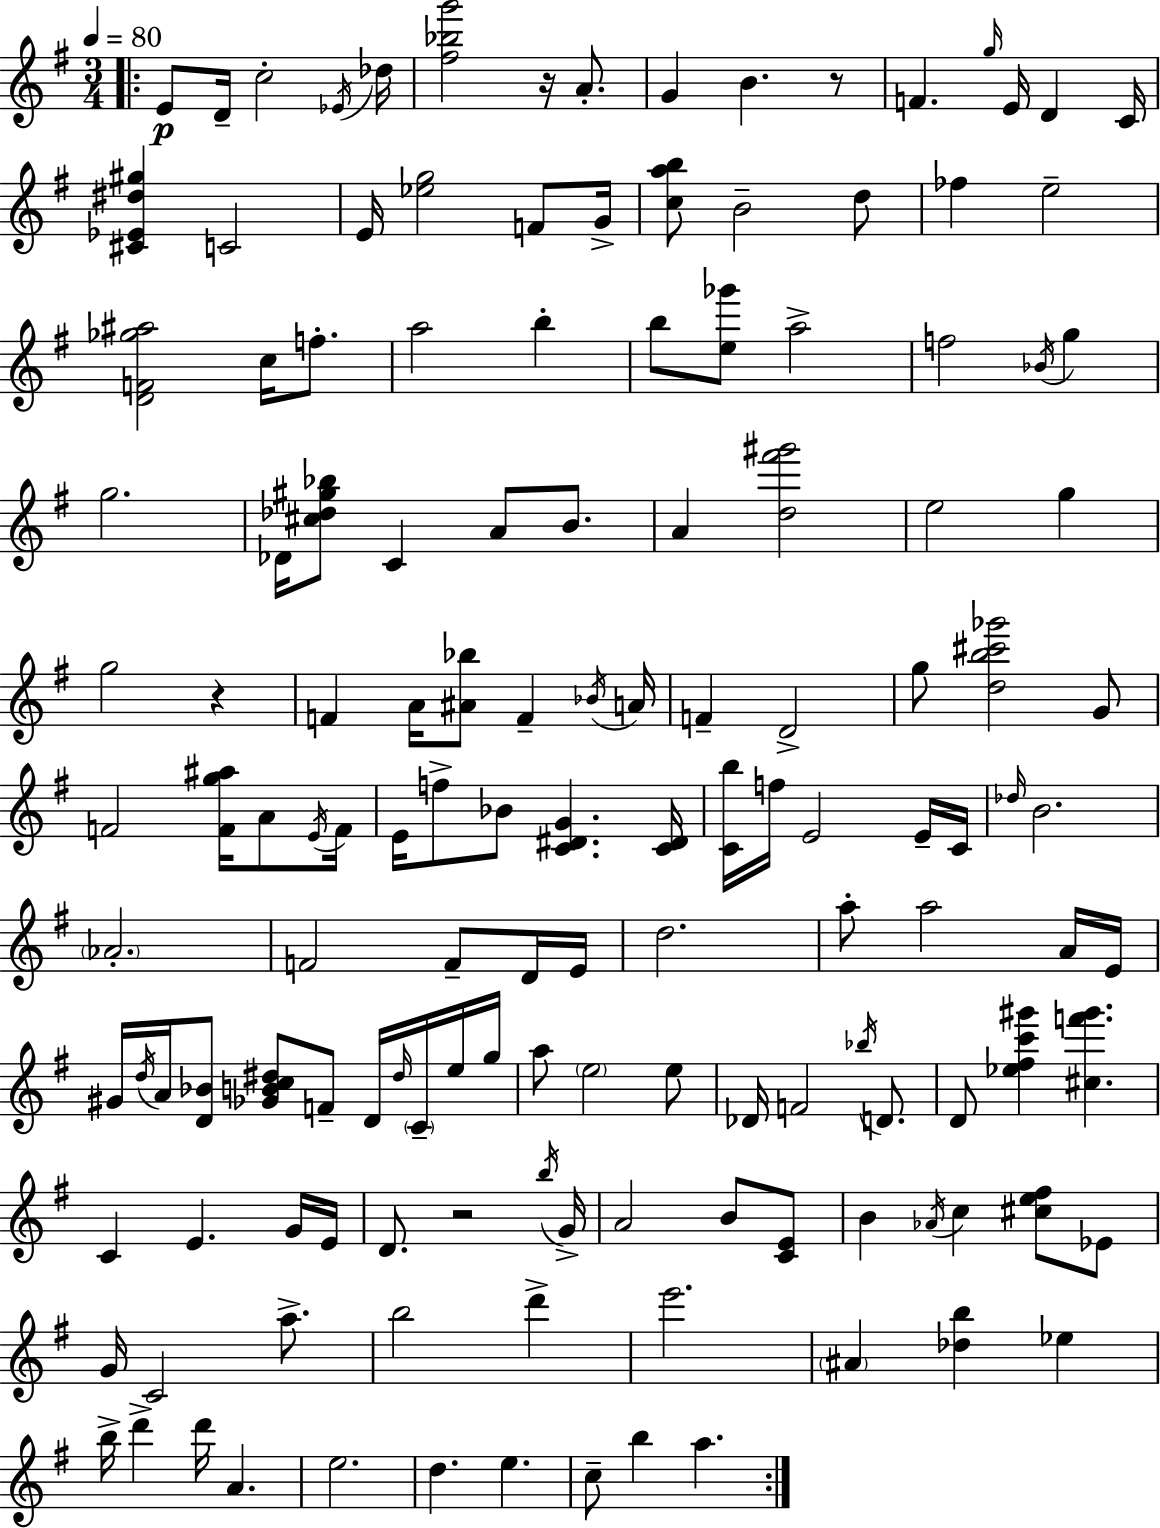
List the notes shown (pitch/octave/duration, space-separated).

E4/e D4/s C5/h {Eb4/s} Db5/s [F#5,Bb5,G6]/h R/s A4/e. G4/q B4/q. R/e F4/q. {G5/s} E4/s D4/q C4/s [C#4,Eb4,D#5,G#5]/q C4/h E4/s [Eb5,G5]/h F4/e G4/s [C5,A5,B5]/e B4/h D5/e Fb5/q E5/h [D4,F4,Gb5,A#5]/h C5/s F5/e. A5/h B5/q B5/e [E5,Gb6]/e A5/h F5/h {Bb4/s} G5/q G5/h. Db4/s [C#5,Db5,G#5,Bb5]/e C4/q A4/e B4/e. A4/q [D5,F#6,G#6]/h E5/h G5/q G5/h R/q F4/q A4/s [A#4,Bb5]/e F4/q {Bb4/s} A4/s F4/q D4/h G5/e [D5,B5,C#6,Gb6]/h G4/e F4/h [F4,G5,A#5]/s A4/e {E4/s} F4/s E4/s F5/e Bb4/e [C4,D#4,G4]/q. [C4,D#4]/s [C4,B5]/s F5/s E4/h E4/s C4/s {Db5/s} B4/h. Ab4/h. F4/h F4/e D4/s E4/s D5/h. A5/e A5/h A4/s E4/s G#4/s {D5/s} A4/s [D4,Bb4]/e [Gb4,B4,C5,D#5]/e F4/e D4/s {D#5/s} C4/s E5/s G5/s A5/e E5/h E5/e Db4/s F4/h {Bb5/s} D4/e. D4/e [Eb5,F#5,C6,G#6]/q [C#5,F6,G#6]/q. C4/q E4/q. G4/s E4/s D4/e. R/h {B5/s} G4/s A4/h B4/e [C4,E4]/e B4/q {Ab4/s} C5/q [C#5,E5,F#5]/e Eb4/e G4/s C4/h A5/e. B5/h D6/q E6/h. A#4/q [Db5,B5]/q Eb5/q B5/s D6/q D6/s A4/q. E5/h. D5/q. E5/q. C5/e B5/q A5/q.